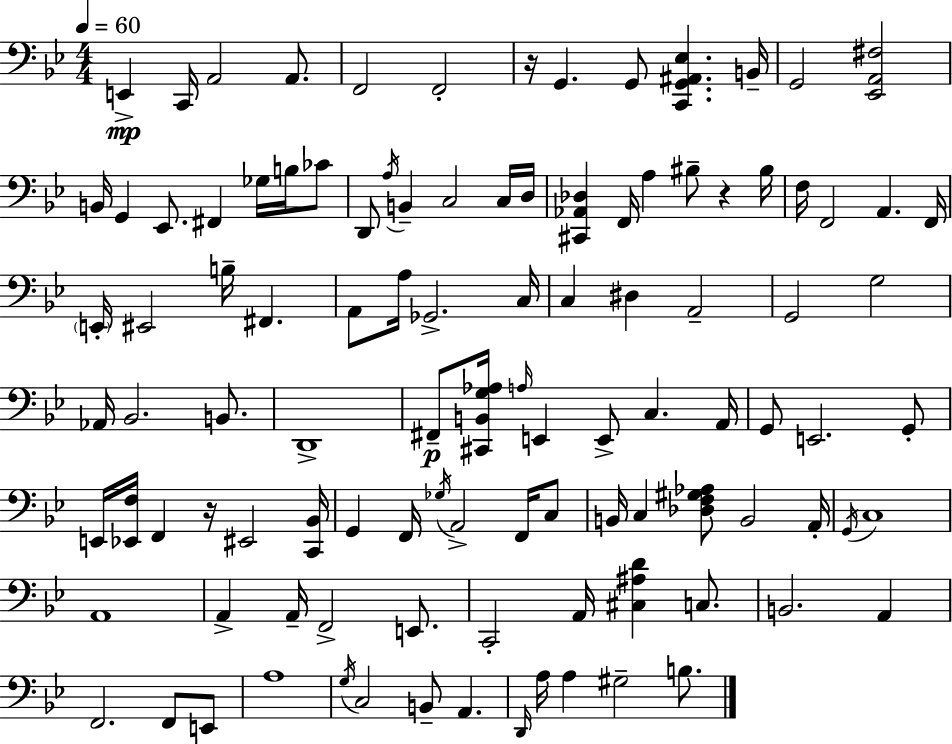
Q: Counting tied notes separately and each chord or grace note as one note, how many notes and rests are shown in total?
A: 106